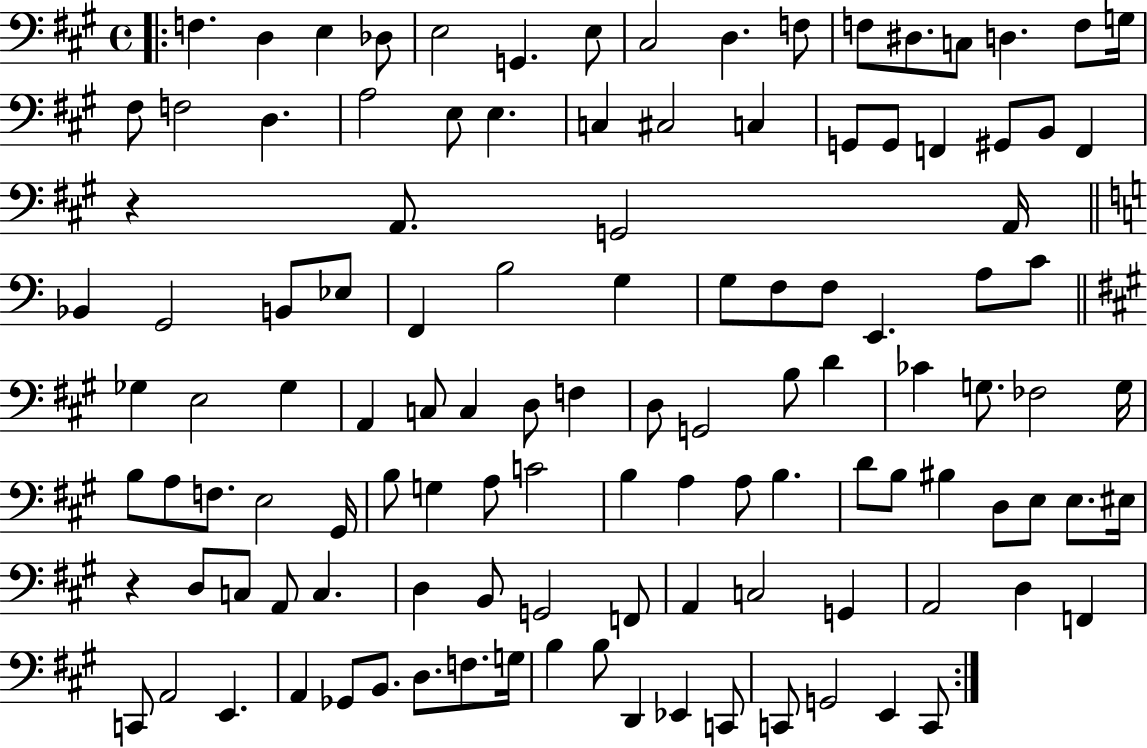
F3/q. D3/q E3/q Db3/e E3/h G2/q. E3/e C#3/h D3/q. F3/e F3/e D#3/e. C3/e D3/q. F3/e G3/s F#3/e F3/h D3/q. A3/h E3/e E3/q. C3/q C#3/h C3/q G2/e G2/e F2/q G#2/e B2/e F2/q R/q A2/e. G2/h A2/s Bb2/q G2/h B2/e Eb3/e F2/q B3/h G3/q G3/e F3/e F3/e E2/q. A3/e C4/e Gb3/q E3/h Gb3/q A2/q C3/e C3/q D3/e F3/q D3/e G2/h B3/e D4/q Cb4/q G3/e. Fb3/h G3/s B3/e A3/e F3/e. E3/h G#2/s B3/e G3/q A3/e C4/h B3/q A3/q A3/e B3/q. D4/e B3/e B#3/q D3/e E3/e E3/e. E#3/s R/q D3/e C3/e A2/e C3/q. D3/q B2/e G2/h F2/e A2/q C3/h G2/q A2/h D3/q F2/q C2/e A2/h E2/q. A2/q Gb2/e B2/e. D3/e. F3/e. G3/s B3/q B3/e D2/q Eb2/q C2/e C2/e G2/h E2/q C2/e